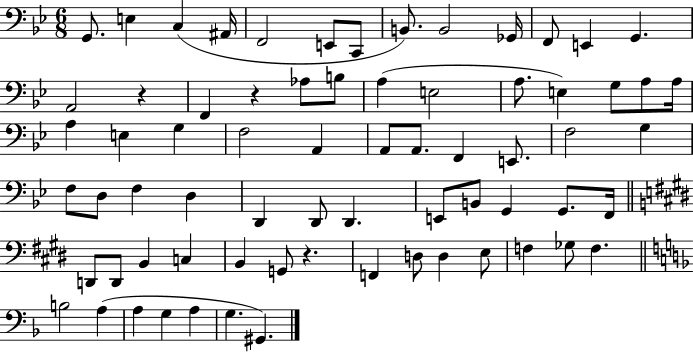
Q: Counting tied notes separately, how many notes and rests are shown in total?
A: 70